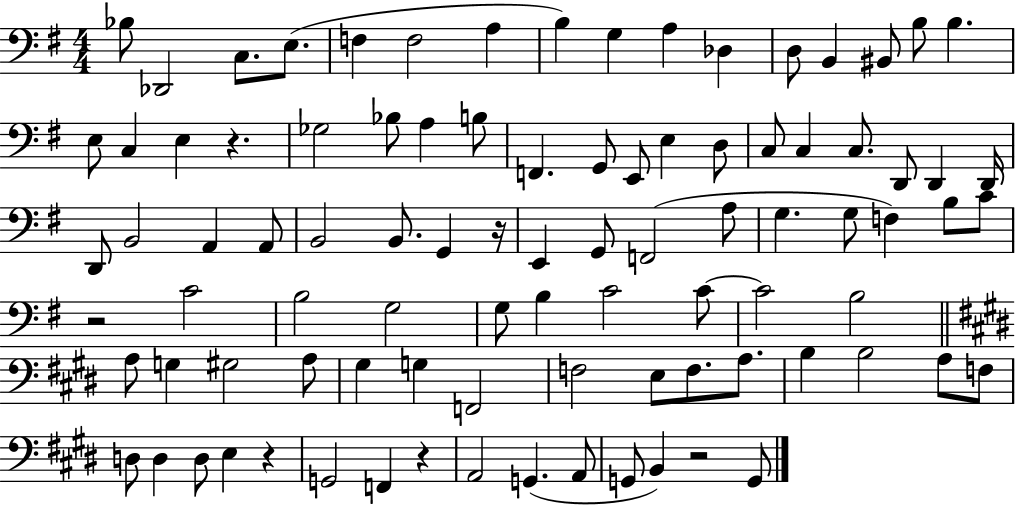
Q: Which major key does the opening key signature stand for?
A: G major